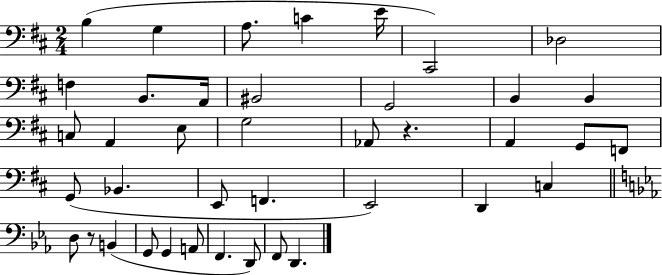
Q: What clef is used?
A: bass